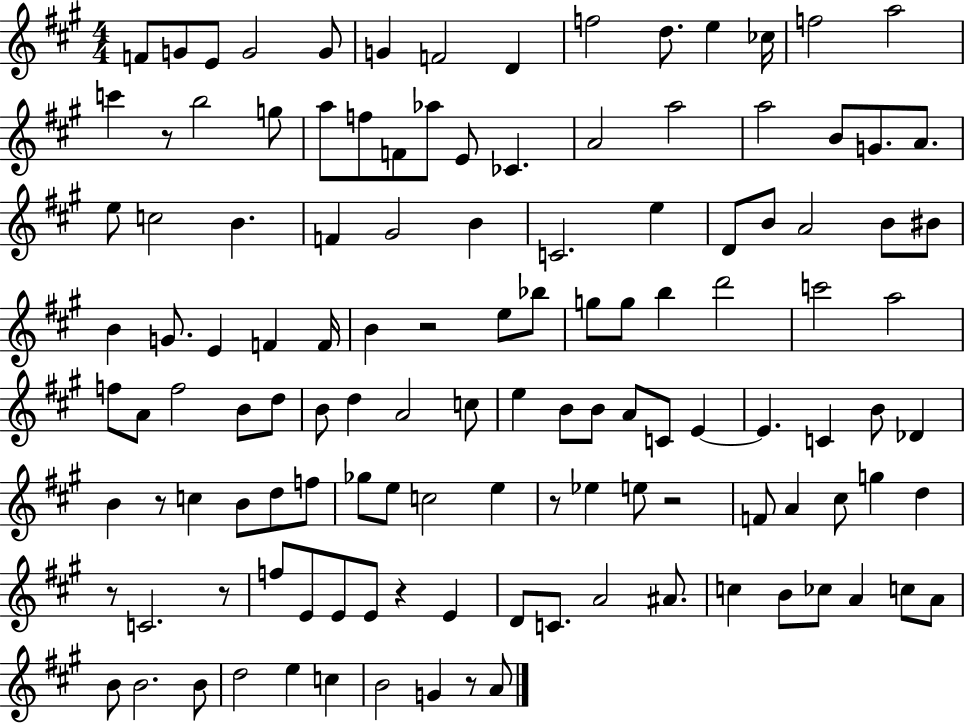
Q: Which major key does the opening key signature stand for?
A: A major